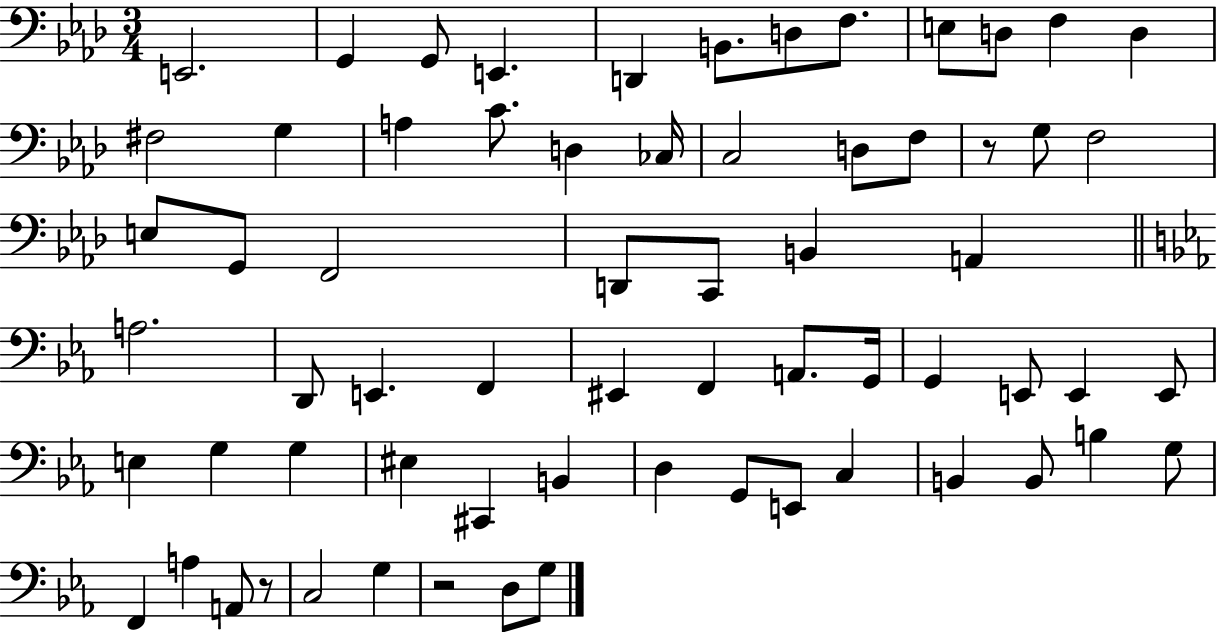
E2/h. G2/q G2/e E2/q. D2/q B2/e. D3/e F3/e. E3/e D3/e F3/q D3/q F#3/h G3/q A3/q C4/e. D3/q Cb3/s C3/h D3/e F3/e R/e G3/e F3/h E3/e G2/e F2/h D2/e C2/e B2/q A2/q A3/h. D2/e E2/q. F2/q E#2/q F2/q A2/e. G2/s G2/q E2/e E2/q E2/e E3/q G3/q G3/q E#3/q C#2/q B2/q D3/q G2/e E2/e C3/q B2/q B2/e B3/q G3/e F2/q A3/q A2/e R/e C3/h G3/q R/h D3/e G3/e